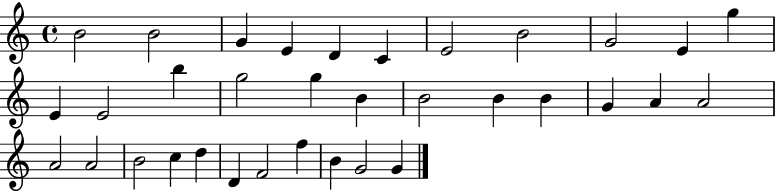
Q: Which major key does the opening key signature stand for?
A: C major